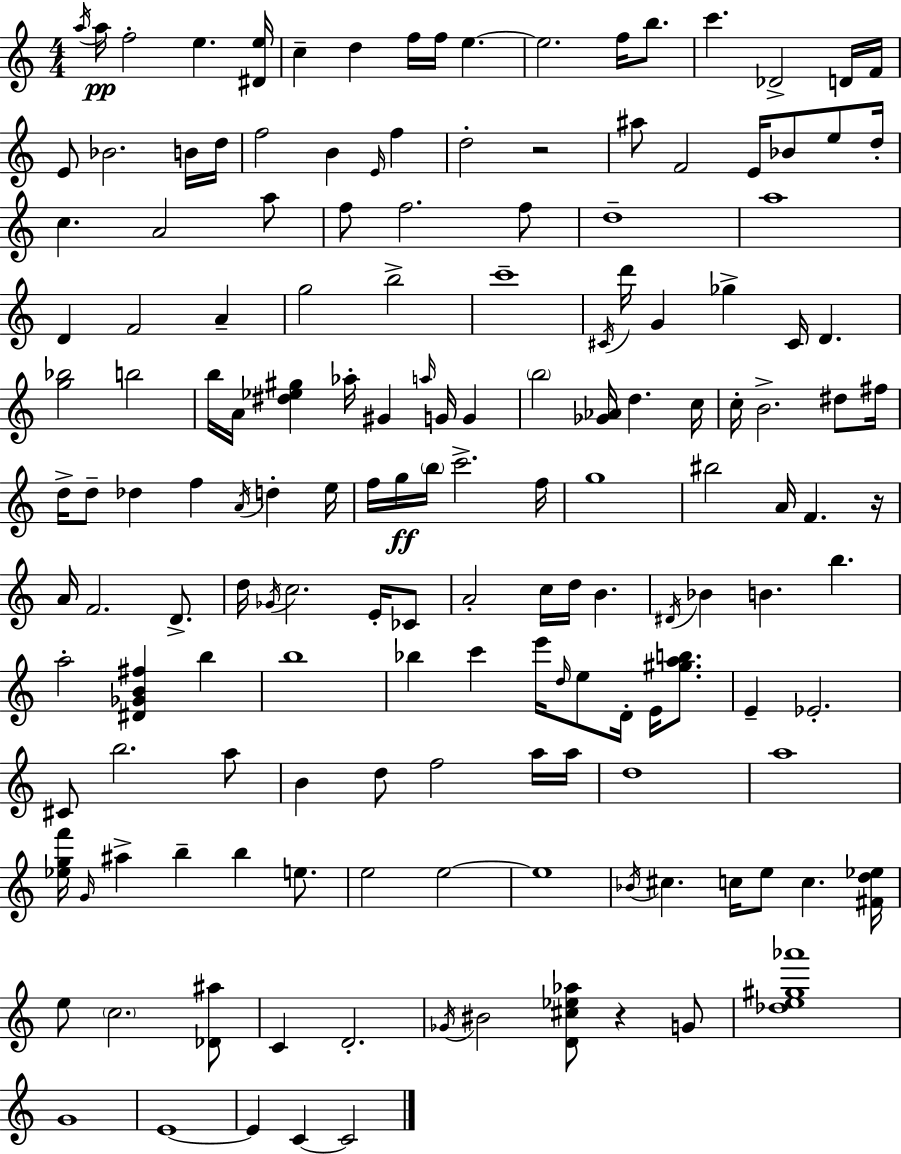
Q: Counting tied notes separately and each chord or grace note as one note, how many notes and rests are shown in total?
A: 159